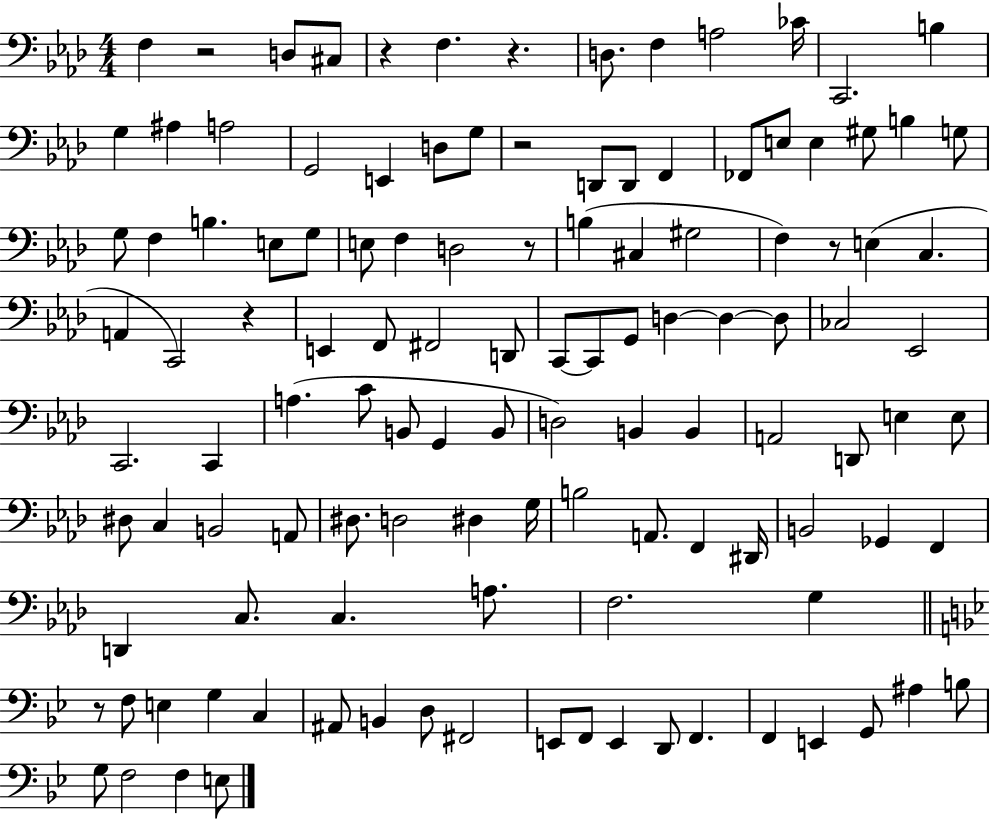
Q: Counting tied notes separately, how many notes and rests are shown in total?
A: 119